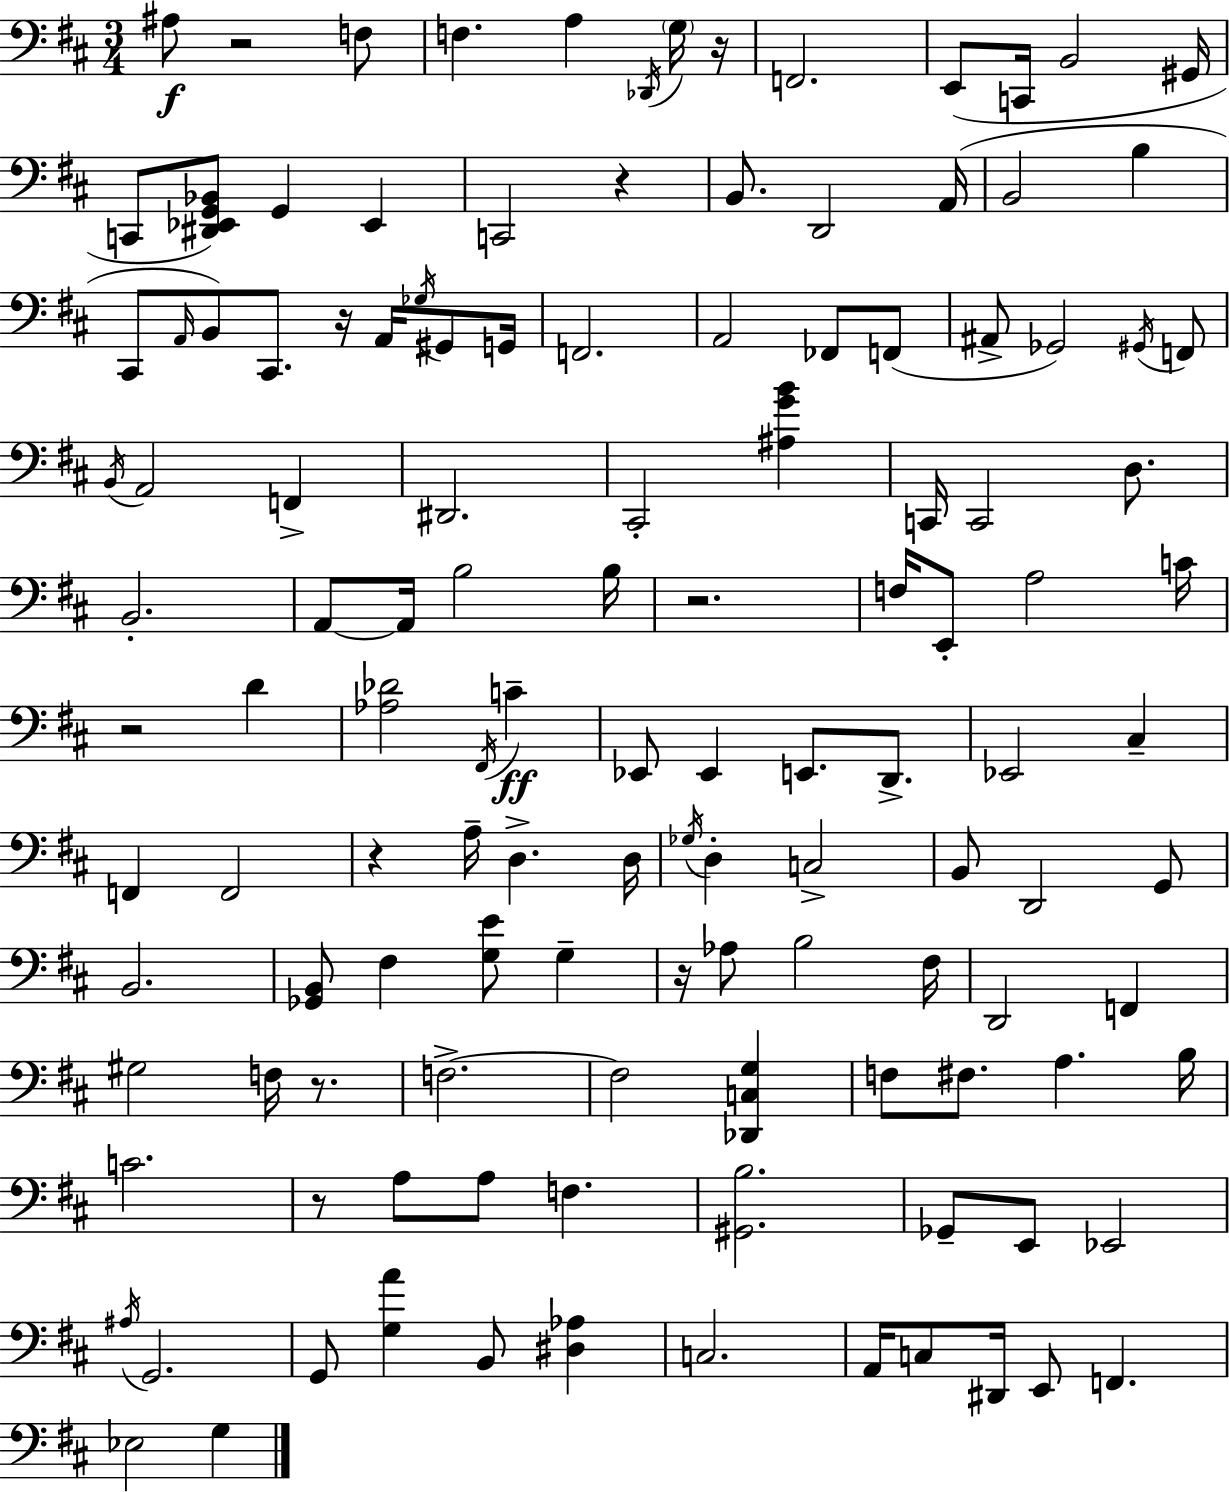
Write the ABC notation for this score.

X:1
T:
M:3/4
L:1/8
K:D clef=bass
!f!^A, z4 =F, | =F,3 A,2 {/_D,,/2} G,/2 z/2 | =F,,6 | (E,, =C,,/2 B,,4 ^G,,/2 |
=C,, [^D,,_E,,G,,_B,,]) G,,2 _E,,2 | =C,,4 z2 | B,,3/2 D,,4 (A,,/2 | B,,4 B,2 |
C,, {A,,/2} B,,) C,,3/2 z/2 A,,/2 {/_G,/2} ^G,, =G,,/2 | =F,,6 | A,,4 _F,, (=F,, | !accent!^A,, _G,,4) {/^G,,/2} =F,, |
{/B,,/2} A,,4 !accent!=F,,2 | ^D,,6 | .C,,4 [^A,GB]2 | =C,,/2 =C,,4 D,3/2 |
.B,,6 | A,,- A,,/2 B,4 B,/2 | z6 | =F,/2 .E,, A,4 =C/2 |
z4 D2 | [_A,_D]4 {/F,,/2} !ff!!tenuto!=C2 | _E,, _E,,2 =E,,3/2 !accent!D,,3/2 | _E,,4 !tenuto!C,2 |
=F,,2 =F,,4 | z2 !tenuto!A,/2 !accent!D,3 D,/2 | {/_G,/2} .D,2 !accent!=C,4 | B,, D,,4 G,, |
B,,6 | [_G,,B,,] F,2 [=G,E] !tenuto!=G,2 | z/2 _A, B,4 F,/2 | D,,4 =F,,2 |
^G,4 =F,/2 z3/2 | !accent!=F,6- | =F,4 [_D,,=C,G,]2 | =F, ^F,3/2 A,3 B,/2 |
=C6 | z A, A, =F,3 | [^G,,B,]6 | !tenuto!_G,, E,, _E,,4 |
{/^A,/2} G,,6 | G,, [G,A]2 B,, [^D,_A,]2 | =C,6 | A,,/2 =C, ^D,,/2 E,, =F,,3 |
_E,4 G,2 |]